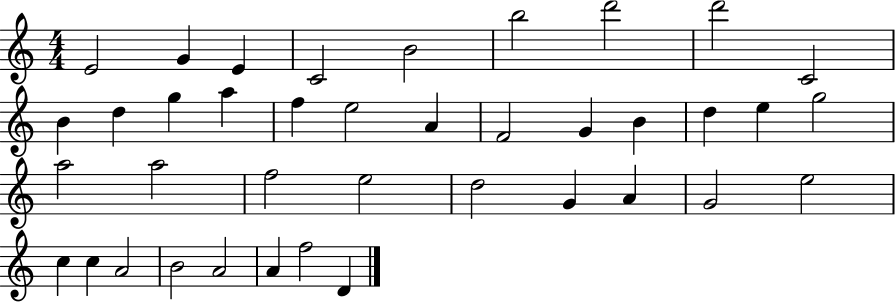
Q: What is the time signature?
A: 4/4